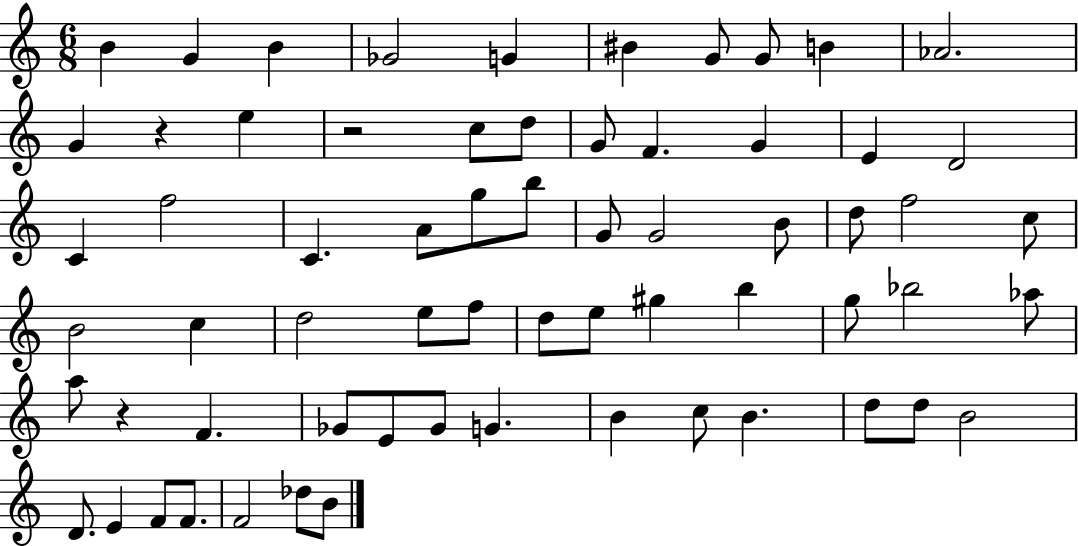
{
  \clef treble
  \numericTimeSignature
  \time 6/8
  \key c \major
  b'4 g'4 b'4 | ges'2 g'4 | bis'4 g'8 g'8 b'4 | aes'2. | \break g'4 r4 e''4 | r2 c''8 d''8 | g'8 f'4. g'4 | e'4 d'2 | \break c'4 f''2 | c'4. a'8 g''8 b''8 | g'8 g'2 b'8 | d''8 f''2 c''8 | \break b'2 c''4 | d''2 e''8 f''8 | d''8 e''8 gis''4 b''4 | g''8 bes''2 aes''8 | \break a''8 r4 f'4. | ges'8 e'8 ges'8 g'4. | b'4 c''8 b'4. | d''8 d''8 b'2 | \break d'8. e'4 f'8 f'8. | f'2 des''8 b'8 | \bar "|."
}